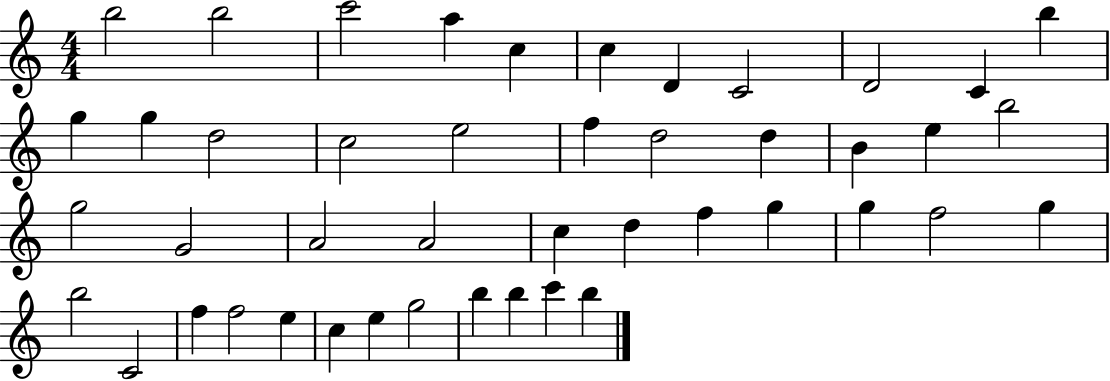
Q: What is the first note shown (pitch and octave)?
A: B5